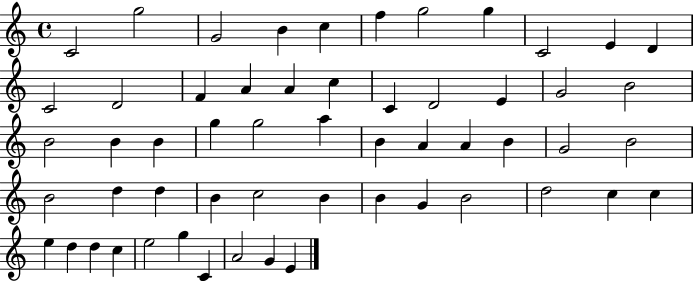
C4/h G5/h G4/h B4/q C5/q F5/q G5/h G5/q C4/h E4/q D4/q C4/h D4/h F4/q A4/q A4/q C5/q C4/q D4/h E4/q G4/h B4/h B4/h B4/q B4/q G5/q G5/h A5/q B4/q A4/q A4/q B4/q G4/h B4/h B4/h D5/q D5/q B4/q C5/h B4/q B4/q G4/q B4/h D5/h C5/q C5/q E5/q D5/q D5/q C5/q E5/h G5/q C4/q A4/h G4/q E4/q